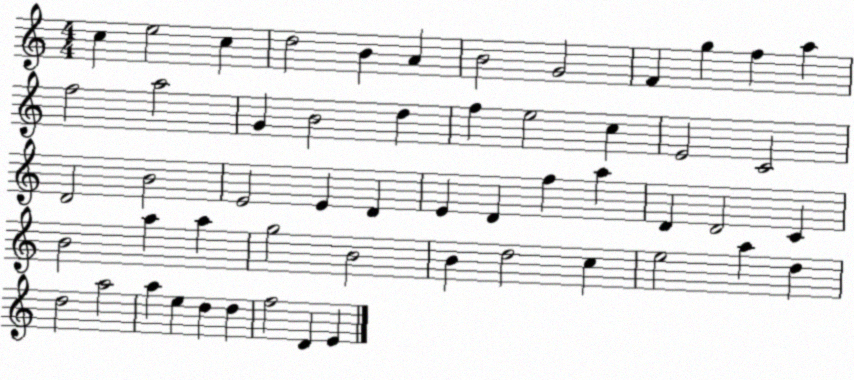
X:1
T:
M:4/4
L:1/8
K:C
c2 e4 c2 | d4 B2 A2 | B4 G4 | F2 g2 f2 a2 |
f4 a4 | G2 B4 d2 | f2 e4 c2 | E4 C4 |
D4 B4 | E4 E2 D2 | E2 D2 f2 a2 | D2 D4 C2 |
B4 a2 a2 | g4 B4 | B2 d4 c2 | e4 a2 d2 |
d4 a4 | a2 e2 d2 d2 | f4 D2 E2 |]